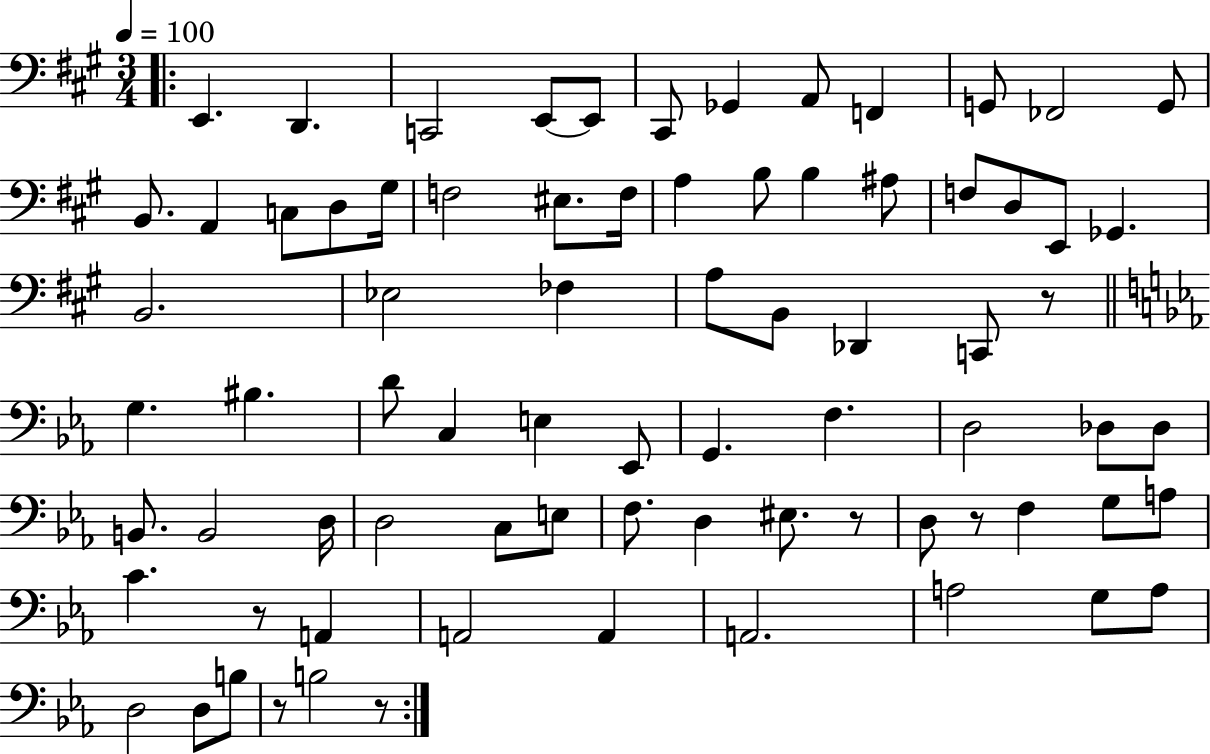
{
  \clef bass
  \numericTimeSignature
  \time 3/4
  \key a \major
  \tempo 4 = 100
  \repeat volta 2 { \bar ".|:" e,4. d,4. | c,2 e,8~ e,8 | cis,8 ges,4 a,8 f,4 | g,8 fes,2 g,8 | \break b,8. a,4 c8 d8 gis16 | f2 eis8. f16 | a4 b8 b4 ais8 | f8 d8 e,8 ges,4. | \break b,2. | ees2 fes4 | a8 b,8 des,4 c,8 r8 | \bar "||" \break \key ees \major g4. bis4. | d'8 c4 e4 ees,8 | g,4. f4. | d2 des8 des8 | \break b,8. b,2 d16 | d2 c8 e8 | f8. d4 eis8. r8 | d8 r8 f4 g8 a8 | \break c'4. r8 a,4 | a,2 a,4 | a,2. | a2 g8 a8 | \break d2 d8 b8 | r8 b2 r8 | }
}